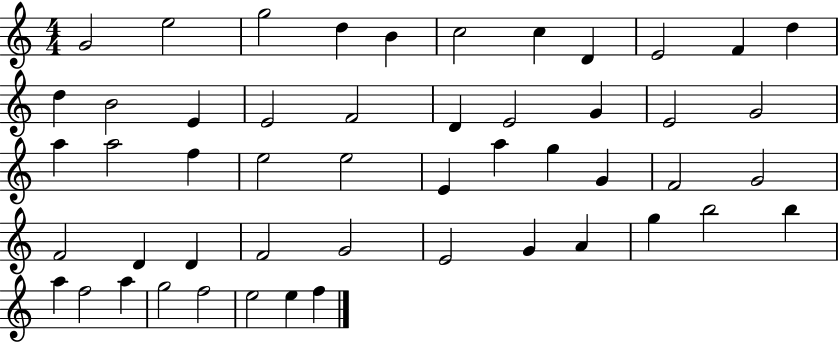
X:1
T:
M:4/4
L:1/8
K:C
G4 e4 | g4 d2 B2 | c4 c2 D2 | E4 F2 d2 |
d2 B4 E2 | E4 F4 | D2 E4 G2 | E4 G4 |
a2 a4 f2 | e4 e4 | E2 a2 g2 G2 | F4 G4 |
F4 D2 D2 | F4 G4 | E4 G2 A2 | g2 b4 b2 |
a2 f4 a2 | g4 f4 | e4 e2 f2 |]